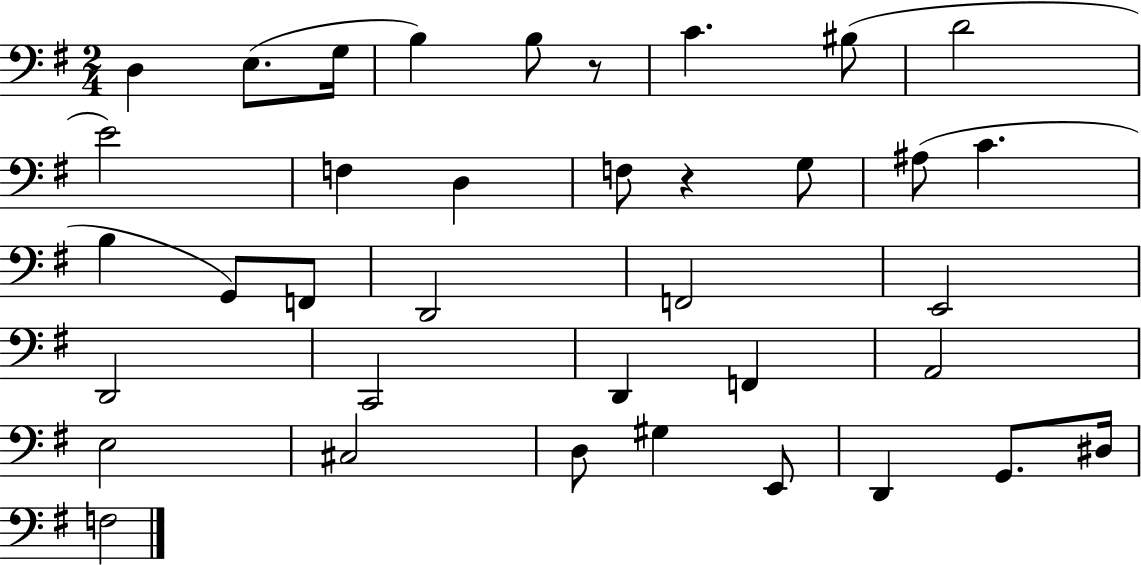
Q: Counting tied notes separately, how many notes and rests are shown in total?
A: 37